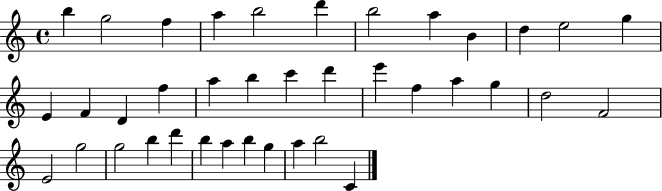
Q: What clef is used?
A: treble